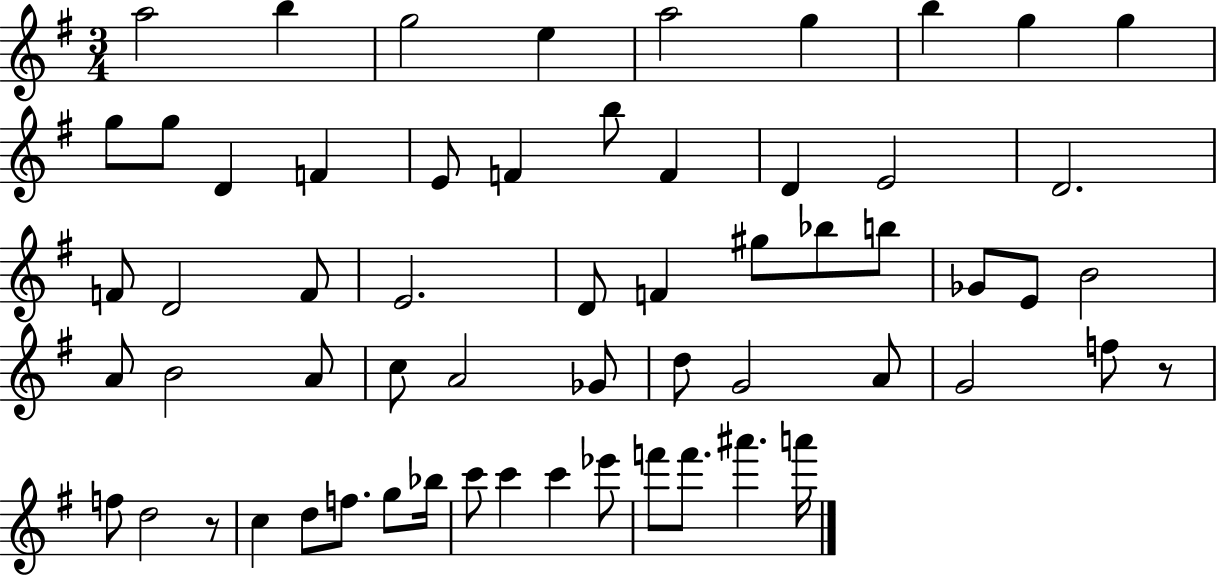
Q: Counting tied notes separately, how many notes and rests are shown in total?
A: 60